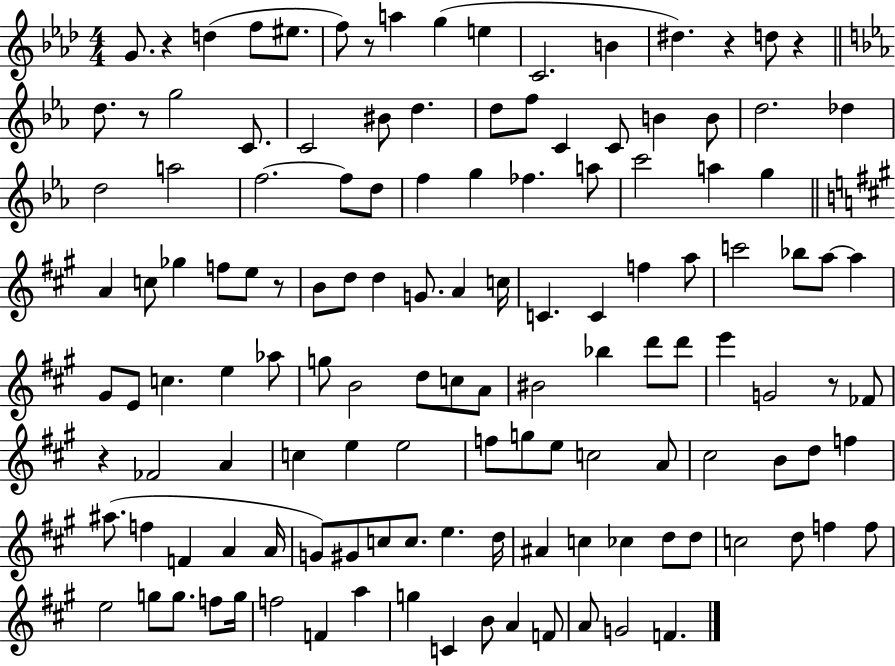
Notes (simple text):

G4/e. R/q D5/q F5/e E#5/e. F5/e R/e A5/q G5/q E5/q C4/h. B4/q D#5/q. R/q D5/e R/q D5/e. R/e G5/h C4/e. C4/h B#4/e D5/q. D5/e F5/e C4/q C4/e B4/q B4/e D5/h. Db5/q D5/h A5/h F5/h. F5/e D5/e F5/q G5/q Fb5/q. A5/e C6/h A5/q G5/q A4/q C5/e Gb5/q F5/e E5/e R/e B4/e D5/e D5/q G4/e. A4/q C5/s C4/q. C4/q F5/q A5/e C6/h Bb5/e A5/e A5/q G#4/e E4/e C5/q. E5/q Ab5/e G5/e B4/h D5/e C5/e A4/e B#4/h Bb5/q D6/e D6/e E6/q G4/h R/e Fb4/e R/q Fb4/h A4/q C5/q E5/q E5/h F5/e G5/e E5/e C5/h A4/e C#5/h B4/e D5/e F5/q A#5/e. F5/q F4/q A4/q A4/s G4/e G#4/e C5/e C5/e. E5/q. D5/s A#4/q C5/q Cb5/q D5/e D5/e C5/h D5/e F5/q F5/e E5/h G5/e G5/e. F5/e G5/s F5/h F4/q A5/q G5/q C4/q B4/e A4/q F4/e A4/e G4/h F4/q.